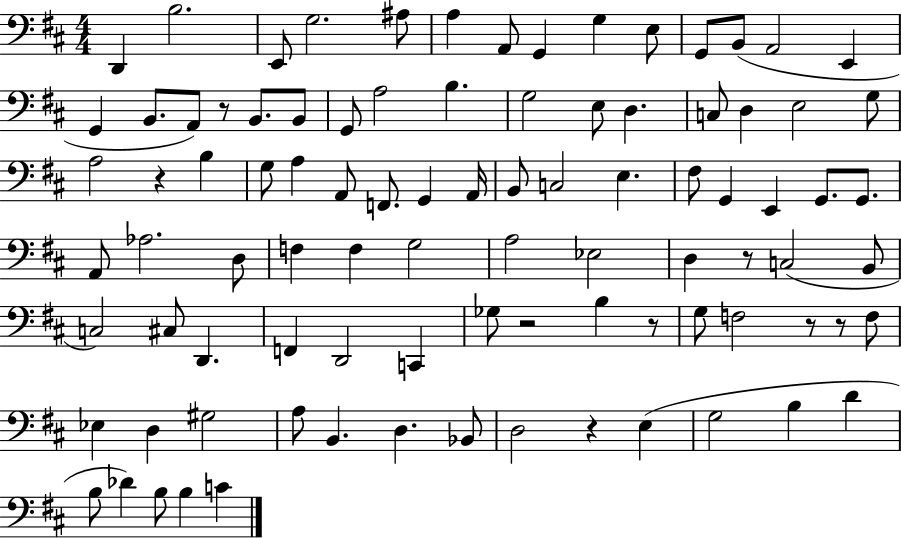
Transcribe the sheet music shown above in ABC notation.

X:1
T:
M:4/4
L:1/8
K:D clef=bass
D,,2 B,6 | E,, G,6 ^A, | A,2 A,, G,,2 G,2 E, | G,, (B,, A,,4 E,,2 |
G,,2 B,,3/2 A,,) z B,,3/2 B,, | G,, A,4 B,3 | G,4 E, D,3 | =C, D,2 E,4 G, |
A,4 z2 B,2 | G, A,2 A,, =F,,3/2 G,,2 A,,/2 | B,, =C,4 E,3 | F, G,,2 E,,2 G,,3/2 G,,3/2 |
A,, _A,6 D, | =F,2 =F,2 G,4 | A,4 _E,4 | D,2 z (=C,4 B,, |
=C,4) ^C, D,,3 | =F,,2 D,,4 =C,,2 | _G, z4 B,2 z | G, =F,4 z z =F, |
_E,2 D,2 ^G,4 | A, B,,3 D,3 _B,, | D,4 z2 (E,2 | G,4 B,2 D2 |
B, _D2) B, B,2 =C2 |]